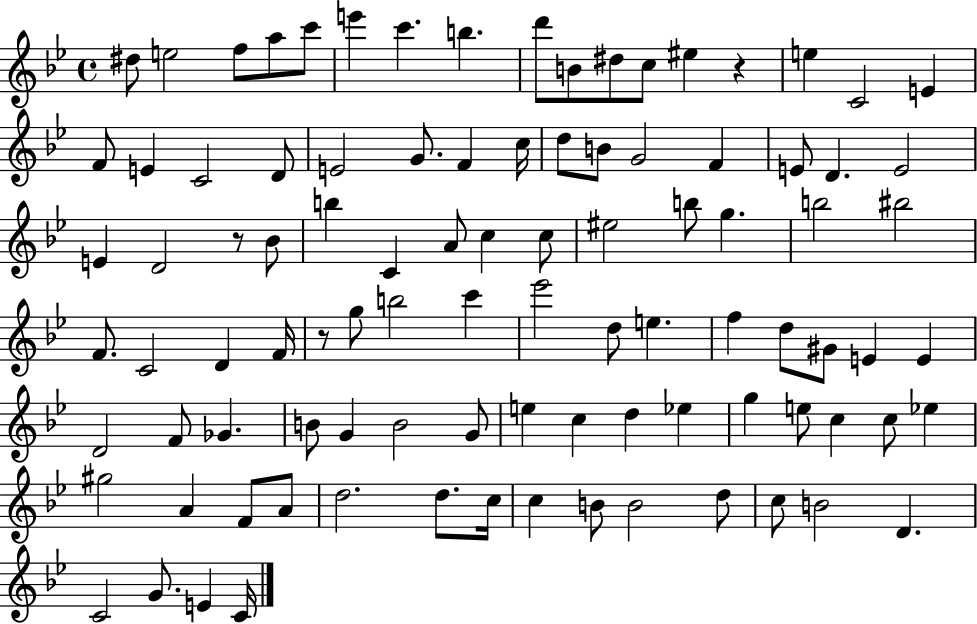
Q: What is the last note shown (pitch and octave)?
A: C4